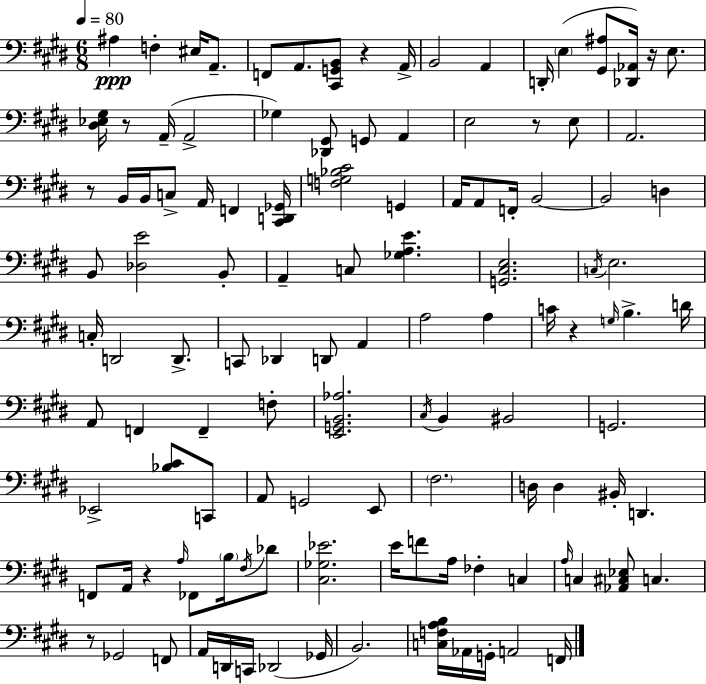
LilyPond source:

{
  \clef bass
  \numericTimeSignature
  \time 6/8
  \key e \major
  \tempo 4 = 80
  ais4\ppp f4-. eis16 a,8.-- | f,8 a,8. <cis, g, b,>8 r4 a,16-> | b,2 a,4 | d,16-. \parenthesize e4( <gis, ais>8 <des, aes,>16) r16 e8. | \break <dis ees gis>16 r8 a,16--( a,2-> | ges4) <des, gis,>8 g,8 a,4 | e2 r8 e8 | a,2. | \break r8 b,16 b,16 c8-> a,16 f,4 <cis, d, ges,>16 | <f g bes cis'>2 g,4 | a,16 a,8 f,16-. b,2~ | b,2 d4 | \break b,8 <des e'>2 b,8-. | a,4-- c8 <ges a e'>4. | <g, cis e>2. | \acciaccatura { c16 } e2. | \break c16-. d,2 d,8.-> | c,8 des,4 d,8 a,4 | a2 a4 | c'16 r4 \grace { g16 } b4.-> d'16 | \break a,8 f,4 f,4-- f8-. | <e, g, b, aes>2. | \acciaccatura { cis16 } b,4 bis,2 | g,2. | \break ees,2-> <bes cis'>8 c,8 | a,8 g,2 e,8 | \parenthesize fis2. | d16 d4 bis,16-. d,4. | \break f,8 a,16 r4 \grace { a16 } fes,8 \parenthesize b16 \acciaccatura { fis16 } des'8 | <cis ges ees'>2. | e'16 f'8 a16 fes4-. c4 | \grace { a16 } c4 <aes, cis ees>8 c4. | \break r8 ges,2 f,8 | a,16 d,16 c,16 des,2( ges,16 | b,2.) | <c f a b>16 aes,16 g,16-. a,2 f,16 | \break \bar "|."
}